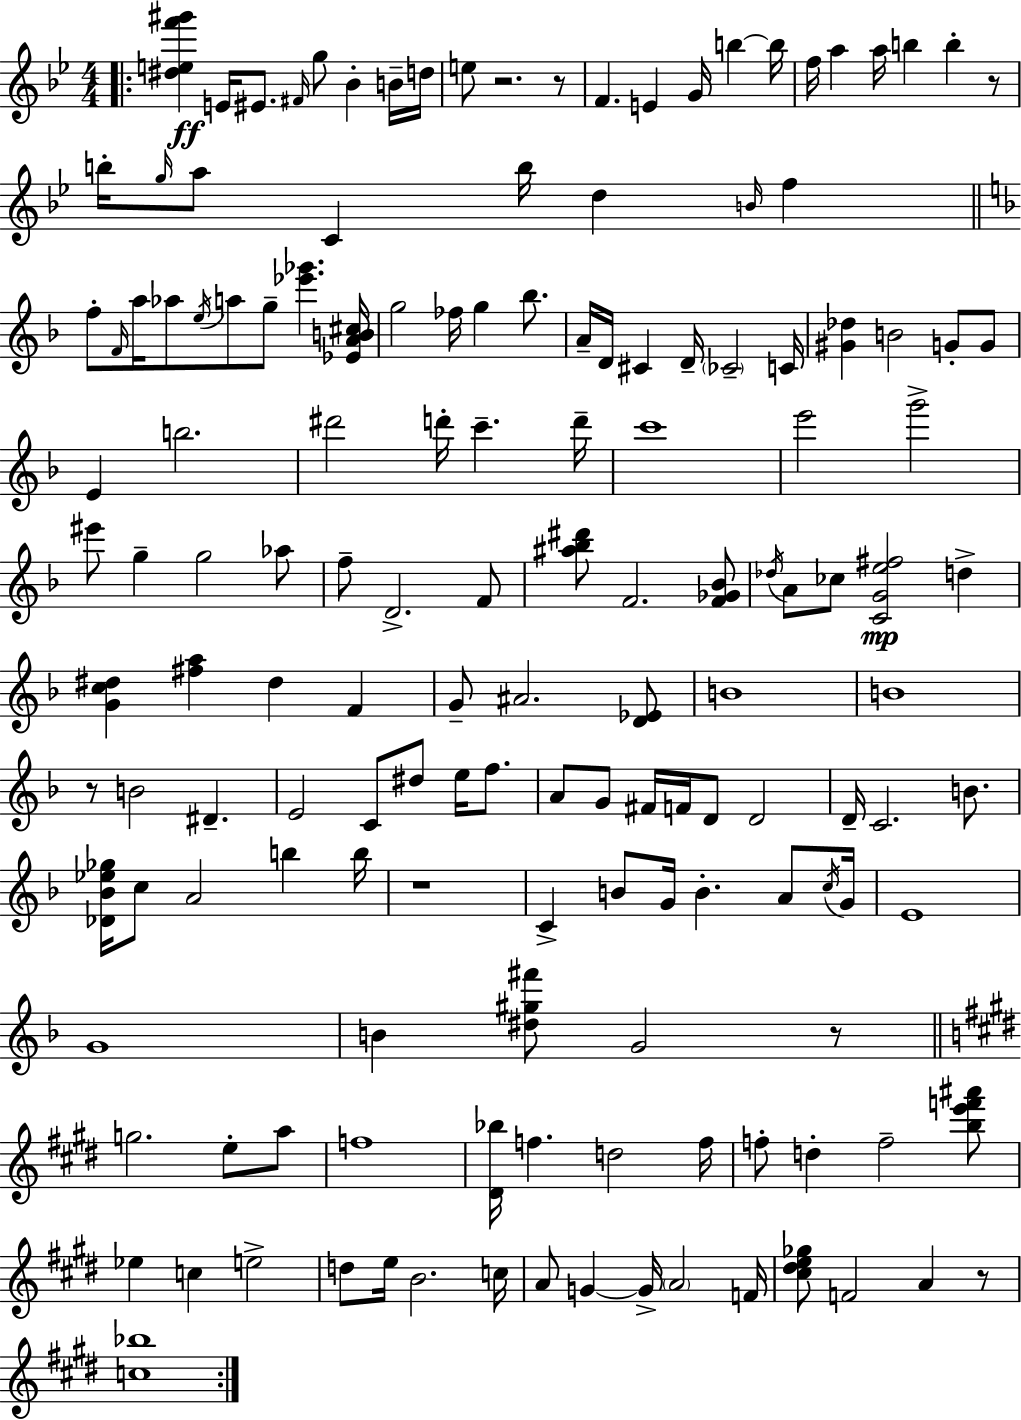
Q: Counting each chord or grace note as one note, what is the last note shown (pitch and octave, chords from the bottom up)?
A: [C5,Bb5]